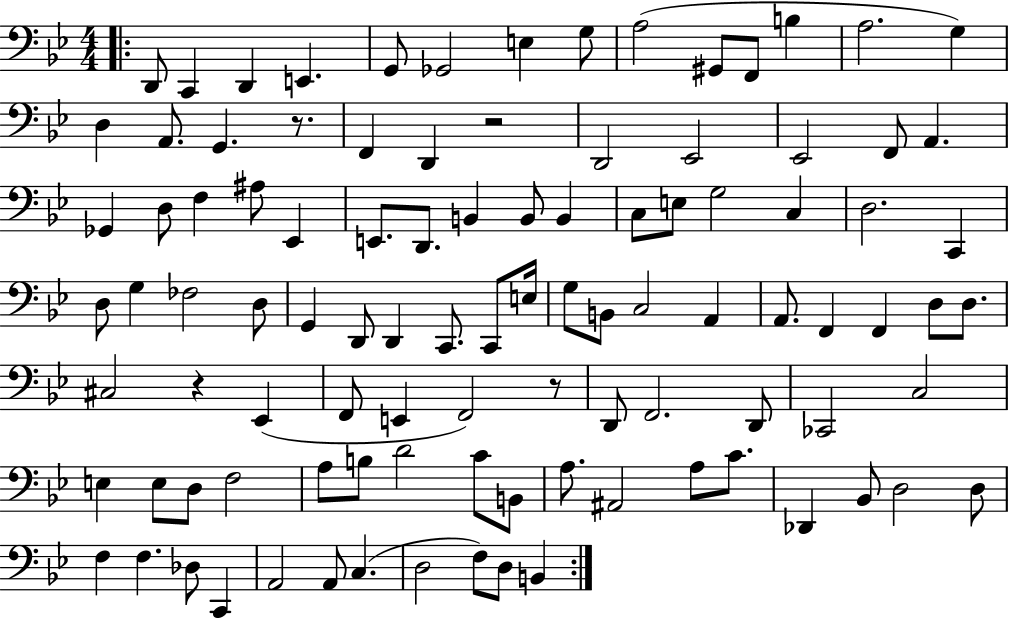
X:1
T:
M:4/4
L:1/8
K:Bb clef=bass
|: D,, C,,2 D,,2 =E,,3 | G,, _G,,4 =E,2 =G, | (A,4 ^G,, F,, =B,2 | A,6 G,2) |
D,2 A,,3/2 G,,3 z3/2 | F,,2 D,,2 z4 | D,,4 E,,4 | E,,4 F,, A,,3 |
_G,,2 D, F,2 ^A, E,,2 | =E,,3/2 D,,3/2 =B,,2 =B,, =B,,2 | C, =E, G,4 C,2 | D,6 C,,2 |
D, G,2 _F,4 D, | G,,2 D,, D,,2 C,,3/2 C,, =E,/2 | G, =B,, C,4 A,,2 | A,,3/2 F,,2 F,,2 D, D,3/2 |
^C,4 z2 (E,,2 | F,, =E,,2 F,,4) z | D,, F,,6 D,, | _C,,4 =C,4 |
=E,2 =E, D, F,4 | A, =B, D4 C =B,, | A,3/2 ^A,,4 =A, C3/2 | _D,,2 B,, =D,4 =D, |
F,2 F,3 _D, C,,2 | A,,4 A,, (C,3 | D,4 F,) D, =B,,2 :|